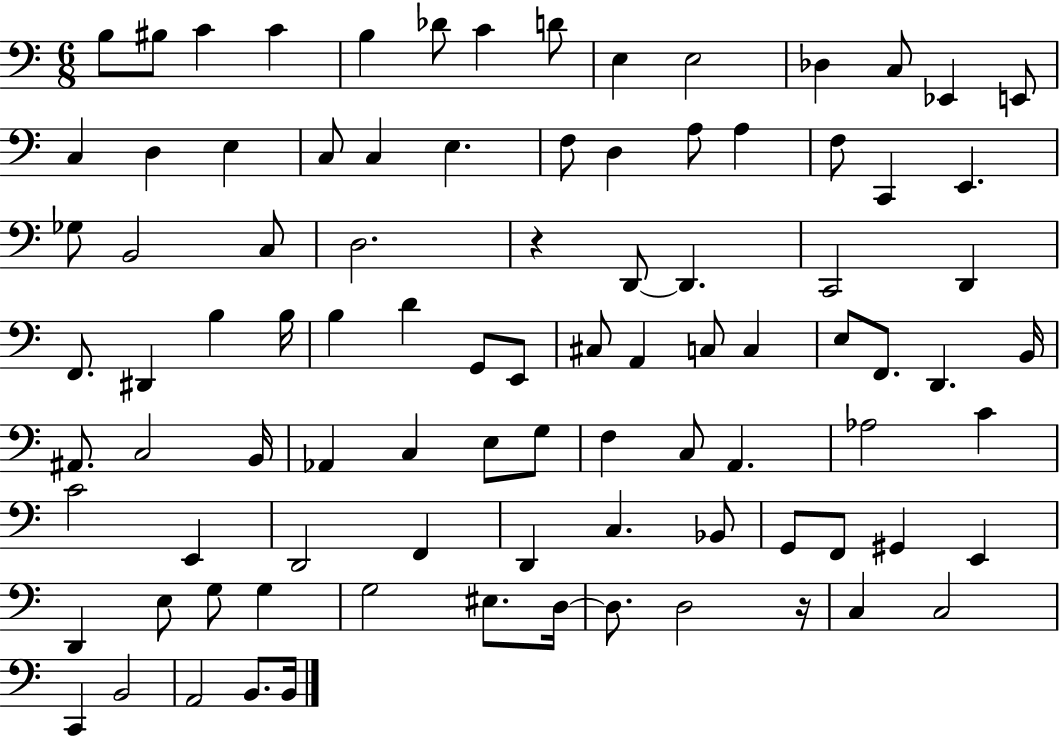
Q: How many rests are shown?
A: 2